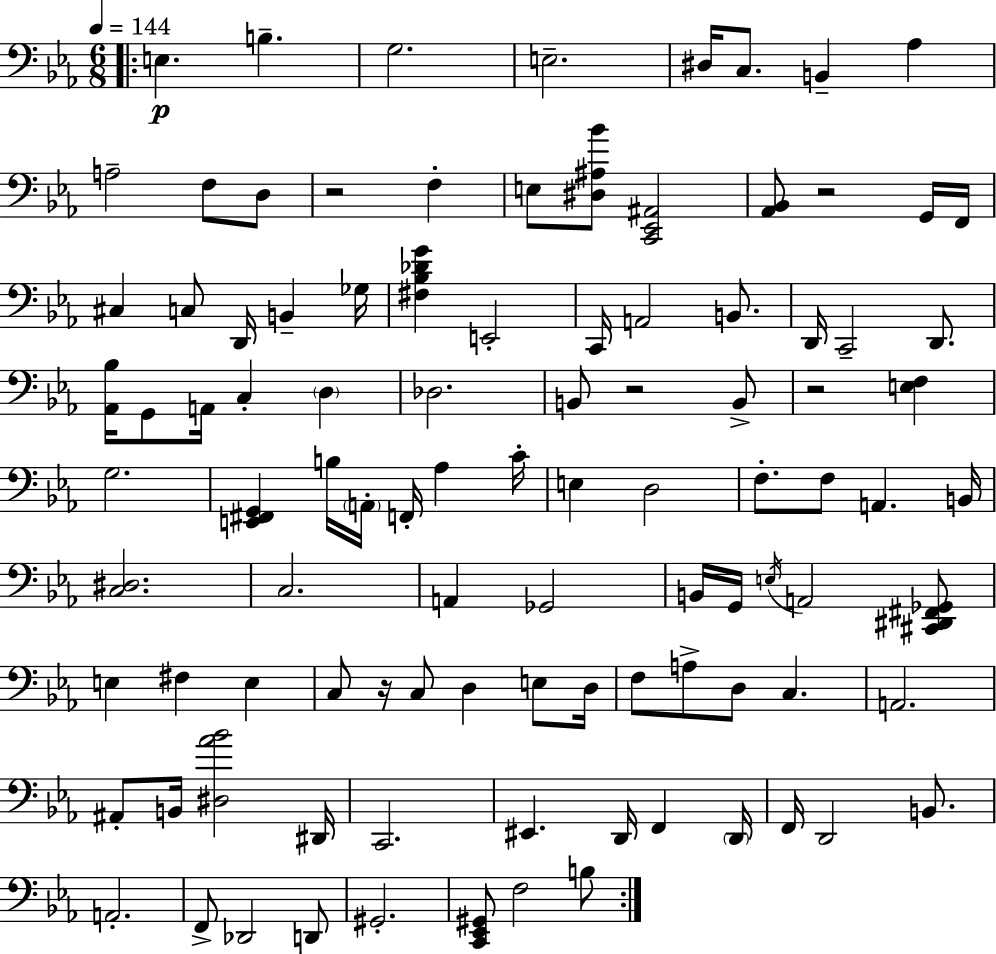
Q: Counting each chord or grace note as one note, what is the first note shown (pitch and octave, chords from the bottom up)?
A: E3